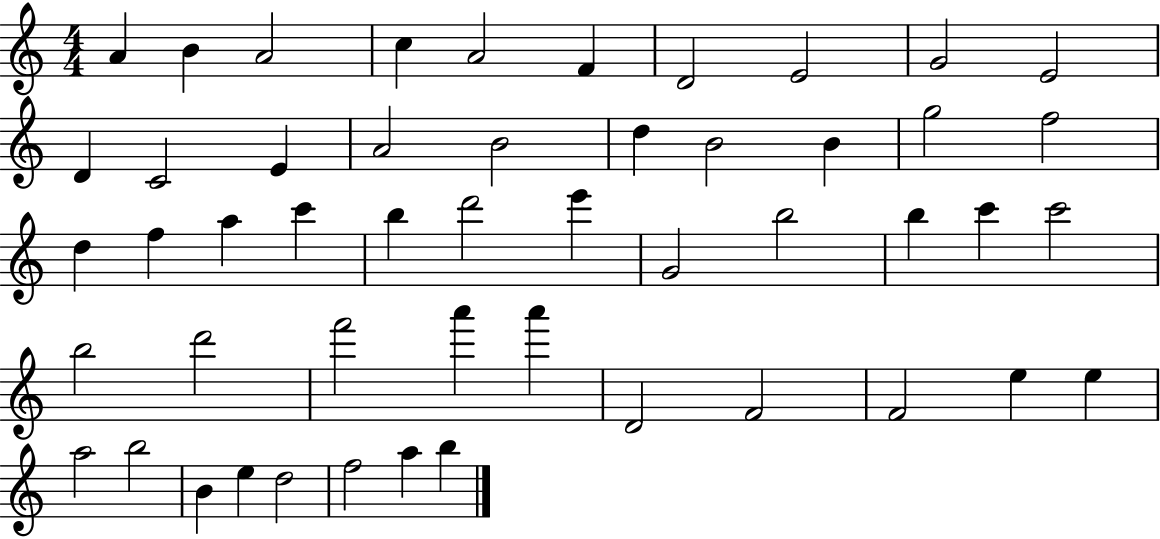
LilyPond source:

{
  \clef treble
  \numericTimeSignature
  \time 4/4
  \key c \major
  a'4 b'4 a'2 | c''4 a'2 f'4 | d'2 e'2 | g'2 e'2 | \break d'4 c'2 e'4 | a'2 b'2 | d''4 b'2 b'4 | g''2 f''2 | \break d''4 f''4 a''4 c'''4 | b''4 d'''2 e'''4 | g'2 b''2 | b''4 c'''4 c'''2 | \break b''2 d'''2 | f'''2 a'''4 a'''4 | d'2 f'2 | f'2 e''4 e''4 | \break a''2 b''2 | b'4 e''4 d''2 | f''2 a''4 b''4 | \bar "|."
}